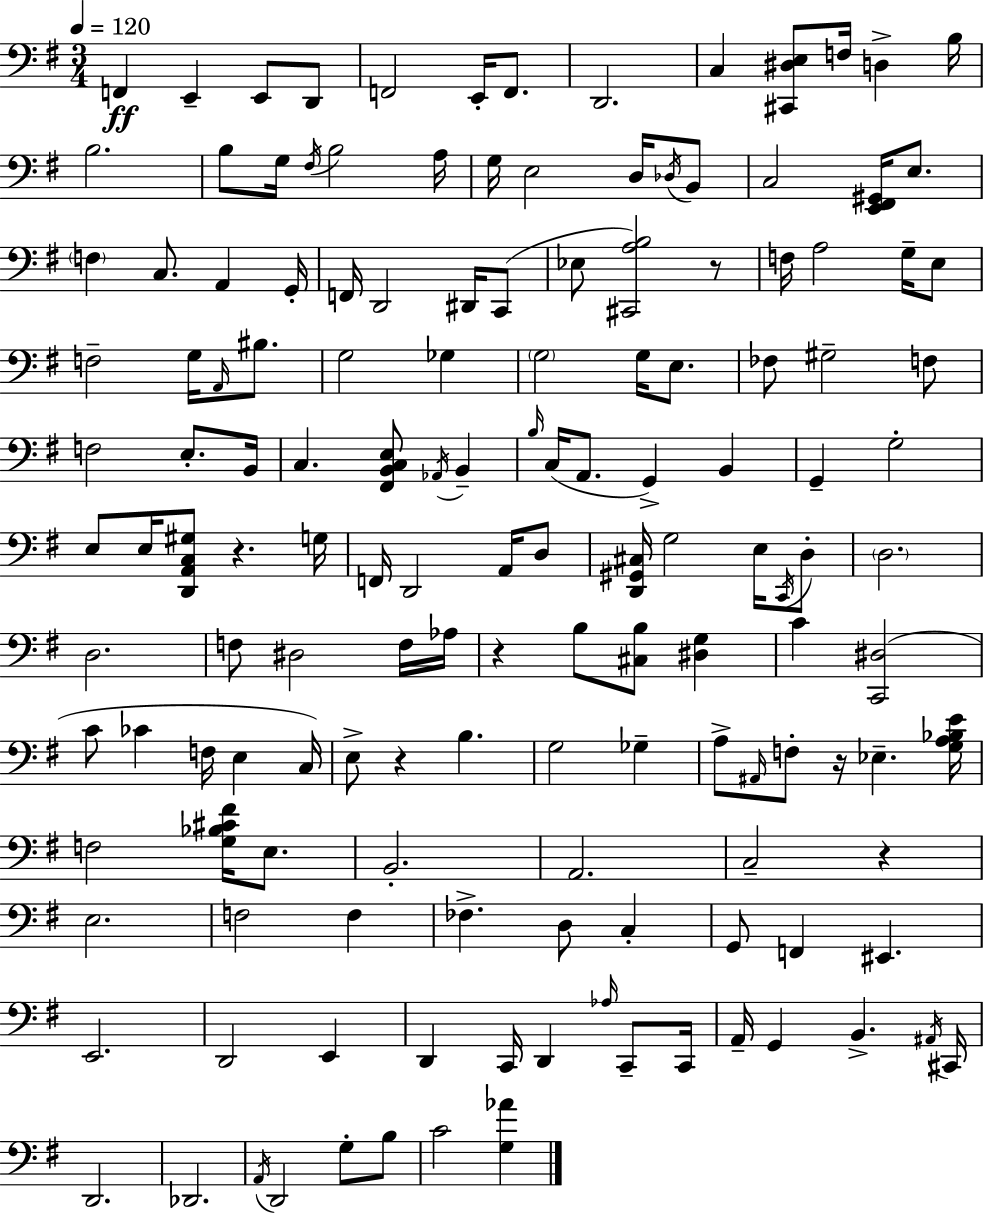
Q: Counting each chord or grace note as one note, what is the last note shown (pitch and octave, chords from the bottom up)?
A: [G3,Ab4]